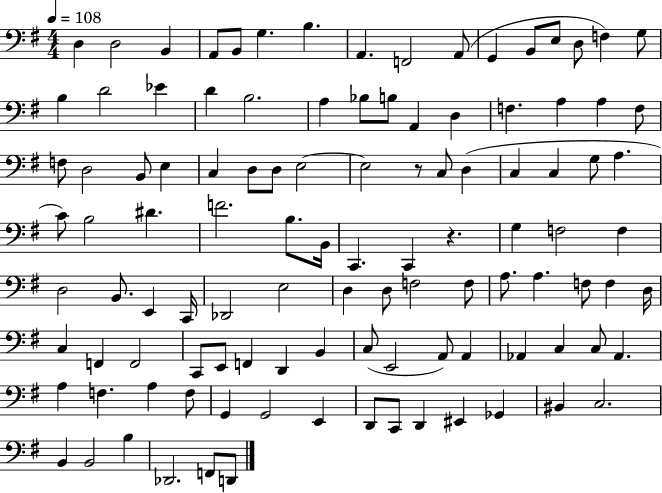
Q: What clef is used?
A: bass